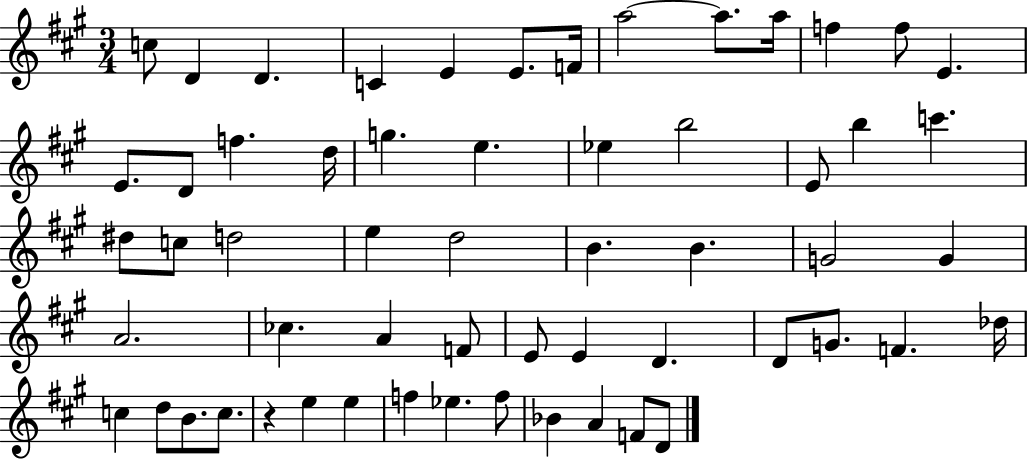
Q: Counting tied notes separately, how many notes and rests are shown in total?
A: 58